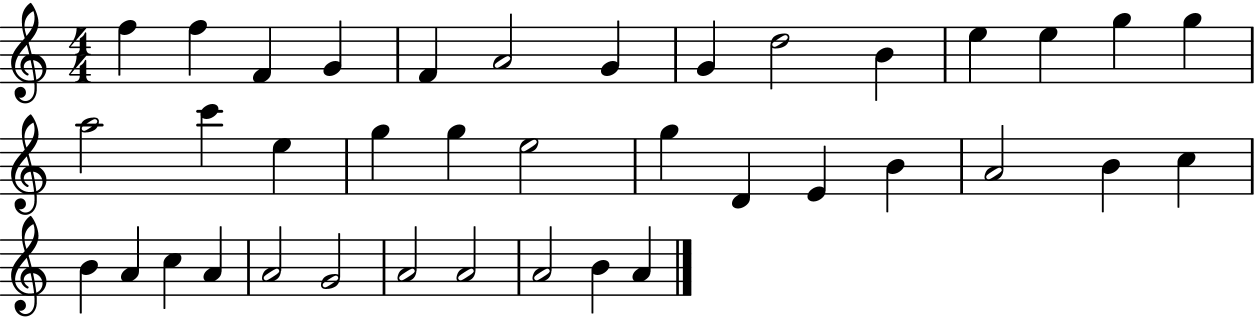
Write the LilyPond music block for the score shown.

{
  \clef treble
  \numericTimeSignature
  \time 4/4
  \key c \major
  f''4 f''4 f'4 g'4 | f'4 a'2 g'4 | g'4 d''2 b'4 | e''4 e''4 g''4 g''4 | \break a''2 c'''4 e''4 | g''4 g''4 e''2 | g''4 d'4 e'4 b'4 | a'2 b'4 c''4 | \break b'4 a'4 c''4 a'4 | a'2 g'2 | a'2 a'2 | a'2 b'4 a'4 | \break \bar "|."
}